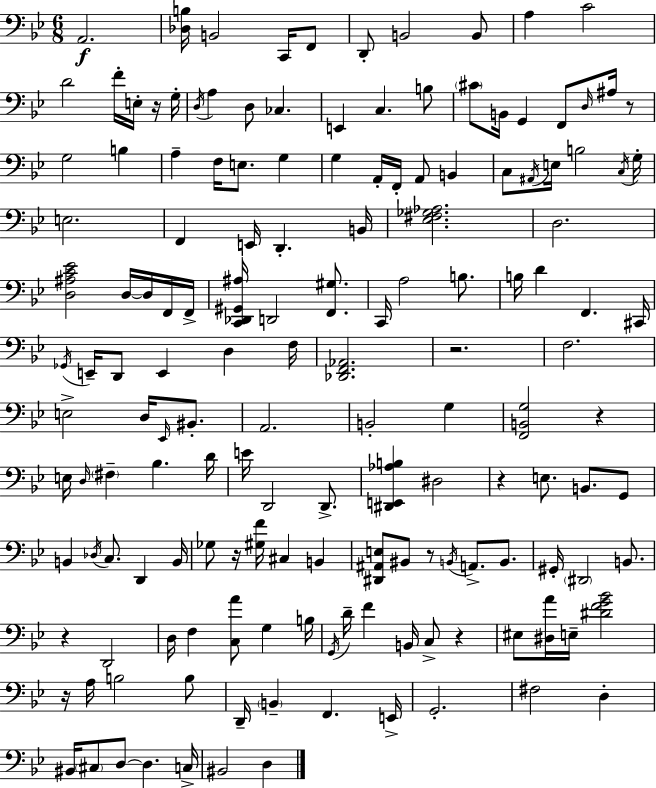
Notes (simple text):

A2/h. [Db3,B3]/s B2/h C2/s F2/e D2/e B2/h B2/e A3/q C4/h D4/h F4/s E3/s R/s G3/s {D3/s} A3/q D3/e Cb3/q. E2/q C3/q. B3/e C#4/e B2/s G2/q F2/e {D3/s} A#3/s R/e G3/h B3/q A3/q F3/s E3/e. G3/q G3/q A2/s F2/s A2/e B2/q C3/e {A#2/s} E3/s B3/h {C3/s} G3/s E3/h. F2/q E2/s D2/q. B2/s [Eb3,F#3,Gb3,Ab3]/h. D3/h. [D3,A#3,C4,Eb4]/h D3/s D3/s F2/s F2/s [C2,Db2,G#2,A#3]/s D2/h [F2,G#3]/e. C2/s A3/h B3/e. B3/s D4/q F2/q. C#2/s {Gb2/s} E2/s D2/e E2/q D3/q F3/s [Db2,F2,Ab2]/h. R/h. F3/h. E3/h D3/s {Eb2/s} B#2/e. A2/h. B2/h G3/q [F2,B2,G3]/h R/q E3/s {D3/s} F#3/q Bb3/q. D4/s E4/s D2/h D2/e. [D#2,E2,Ab3,B3]/q D#3/h R/q E3/e. B2/e. G2/e B2/q {Db3/s} C3/e. D2/q B2/s Gb3/e R/s [G#3,F4]/s C#3/q B2/q [D#2,A#2,E3]/e B#2/e R/e {B2/s} A2/e. B2/e. G#2/s D#2/h B2/e. R/q D2/h D3/s F3/q [C3,A4]/e G3/q B3/s {G2/s} D4/s F4/q B2/s C3/e R/q E#3/e [D#3,A4]/s E3/s [D#4,F4,G4,Bb4]/h R/s A3/s B3/h B3/e D2/s B2/q F2/q. E2/s G2/h. F#3/h D3/q B#2/s C#3/e D3/e D3/q. C3/s B#2/h D3/q